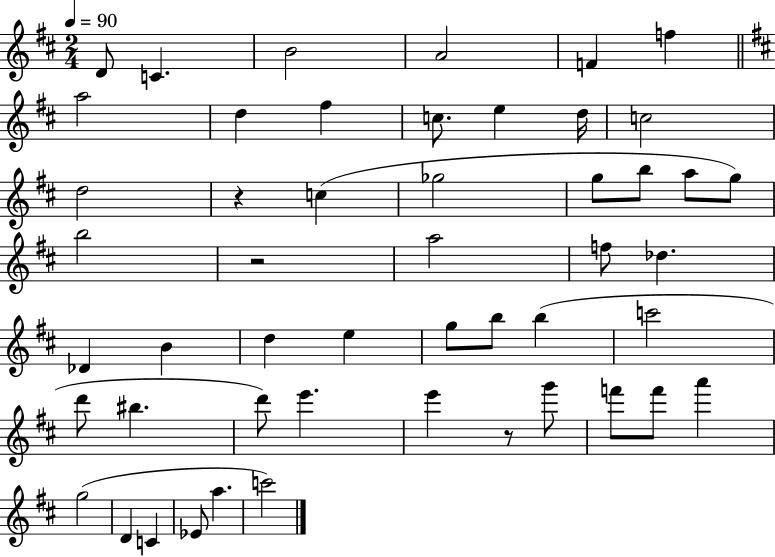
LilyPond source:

{
  \clef treble
  \numericTimeSignature
  \time 2/4
  \key d \major
  \tempo 4 = 90
  d'8 c'4. | b'2 | a'2 | f'4 f''4 | \break \bar "||" \break \key b \minor a''2 | d''4 fis''4 | c''8. e''4 d''16 | c''2 | \break d''2 | r4 c''4( | ges''2 | g''8 b''8 a''8 g''8) | \break b''2 | r2 | a''2 | f''8 des''4. | \break des'4 b'4 | d''4 e''4 | g''8 b''8 b''4( | c'''2 | \break d'''8 bis''4. | d'''8) e'''4. | e'''4 r8 g'''8 | f'''8 f'''8 a'''4 | \break g''2( | d'4 c'4 | ees'8 a''4. | c'''2) | \break \bar "|."
}